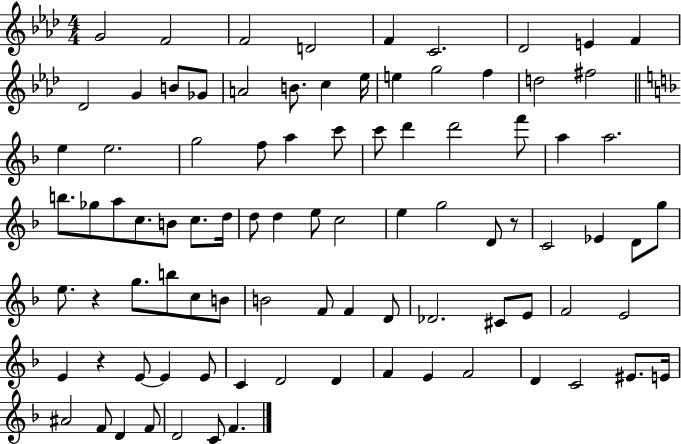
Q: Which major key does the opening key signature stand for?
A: Ab major